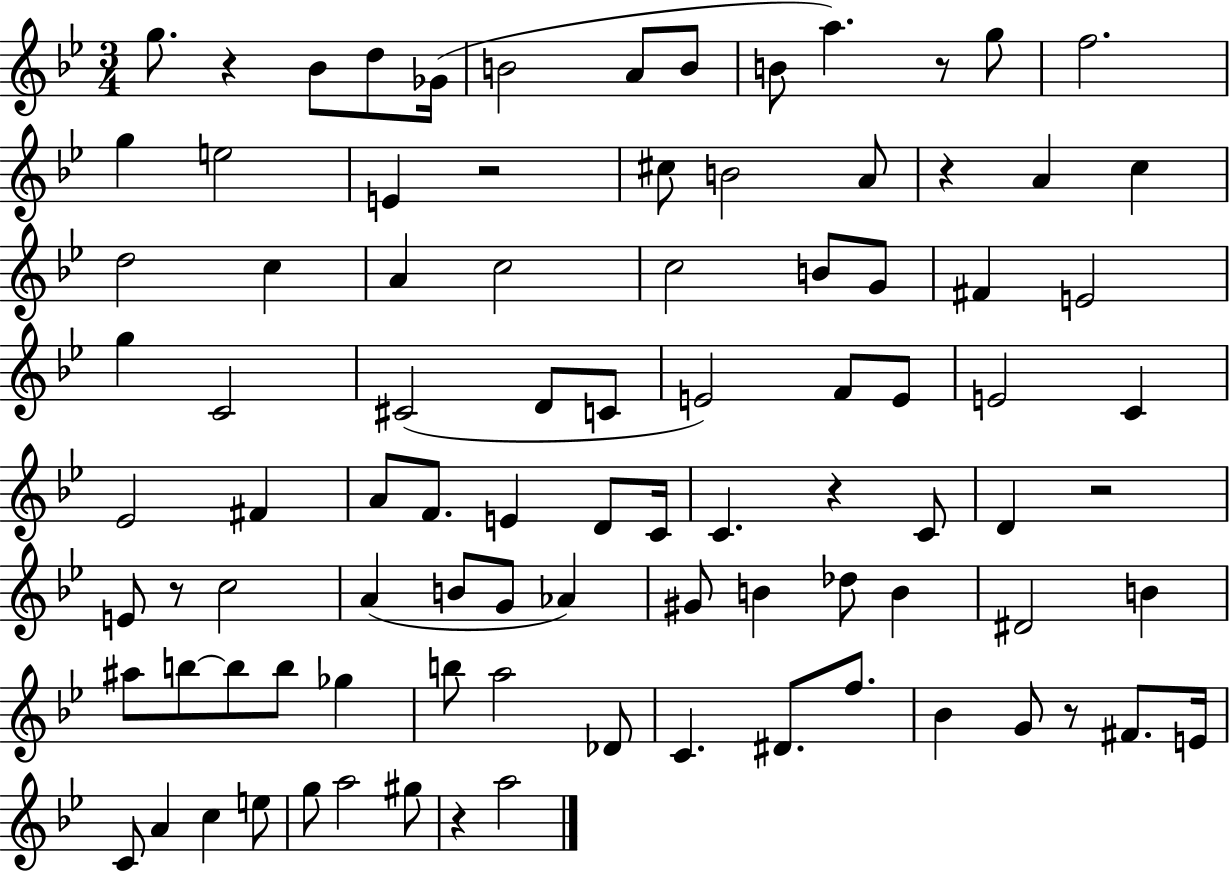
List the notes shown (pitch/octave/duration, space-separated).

G5/e. R/q Bb4/e D5/e Gb4/s B4/h A4/e B4/e B4/e A5/q. R/e G5/e F5/h. G5/q E5/h E4/q R/h C#5/e B4/h A4/e R/q A4/q C5/q D5/h C5/q A4/q C5/h C5/h B4/e G4/e F#4/q E4/h G5/q C4/h C#4/h D4/e C4/e E4/h F4/e E4/e E4/h C4/q Eb4/h F#4/q A4/e F4/e. E4/q D4/e C4/s C4/q. R/q C4/e D4/q R/h E4/e R/e C5/h A4/q B4/e G4/e Ab4/q G#4/e B4/q Db5/e B4/q D#4/h B4/q A#5/e B5/e B5/e B5/e Gb5/q B5/e A5/h Db4/e C4/q. D#4/e. F5/e. Bb4/q G4/e R/e F#4/e. E4/s C4/e A4/q C5/q E5/e G5/e A5/h G#5/e R/q A5/h